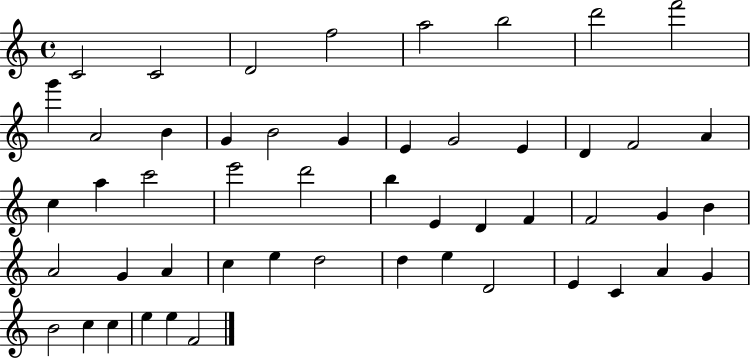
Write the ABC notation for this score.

X:1
T:
M:C
L:1/8
K:C
C4 C4 | D4 f4 | a4 b4 | d'4 f'4 |
g'2 A4 B2 | G2 B4 G2 | E2 G4 E2 | D2 F4 A2 |
c2 a2 c'4 | e'4 d'4 | b2 E2 D2 F2 | F4 G2 B2 |
A4 G2 A2 | c2 e2 d4 | d2 e2 D4 | E2 C2 A2 G2 |
B4 c2 c2 | e2 e2 F4 |]